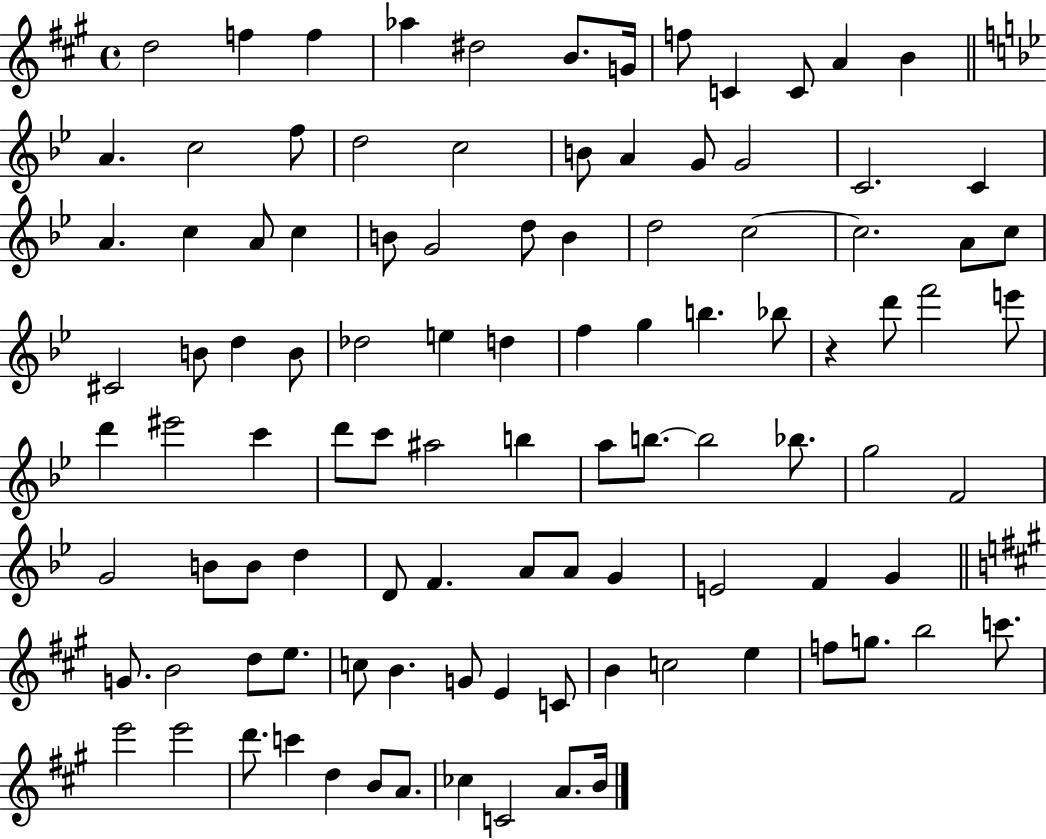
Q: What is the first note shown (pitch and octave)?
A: D5